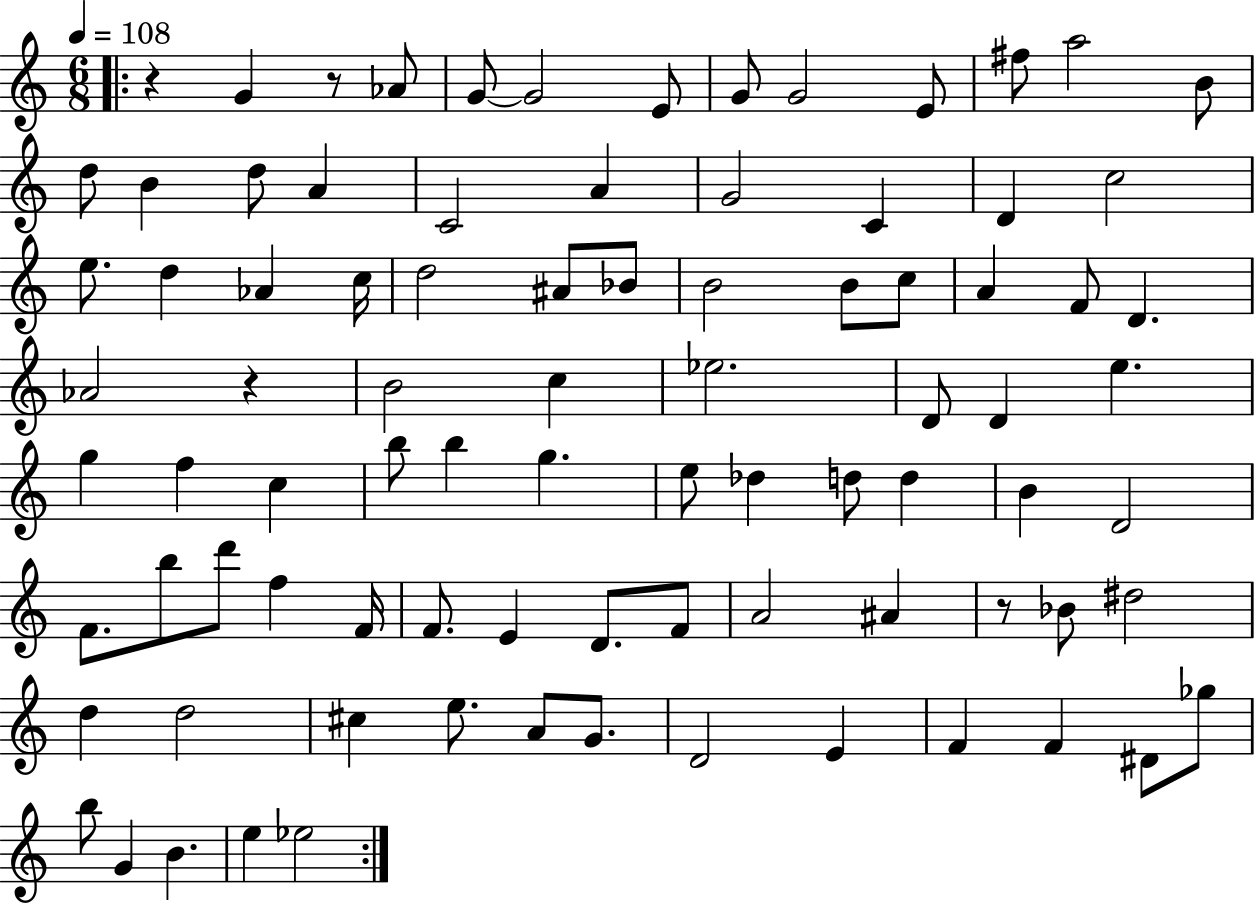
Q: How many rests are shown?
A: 4